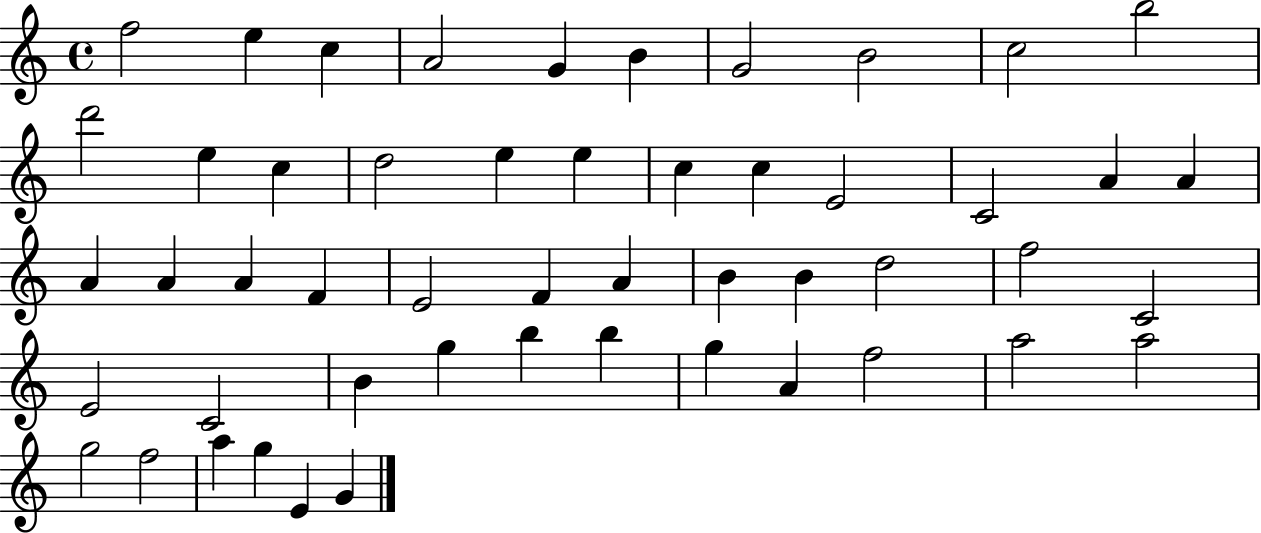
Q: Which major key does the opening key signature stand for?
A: C major